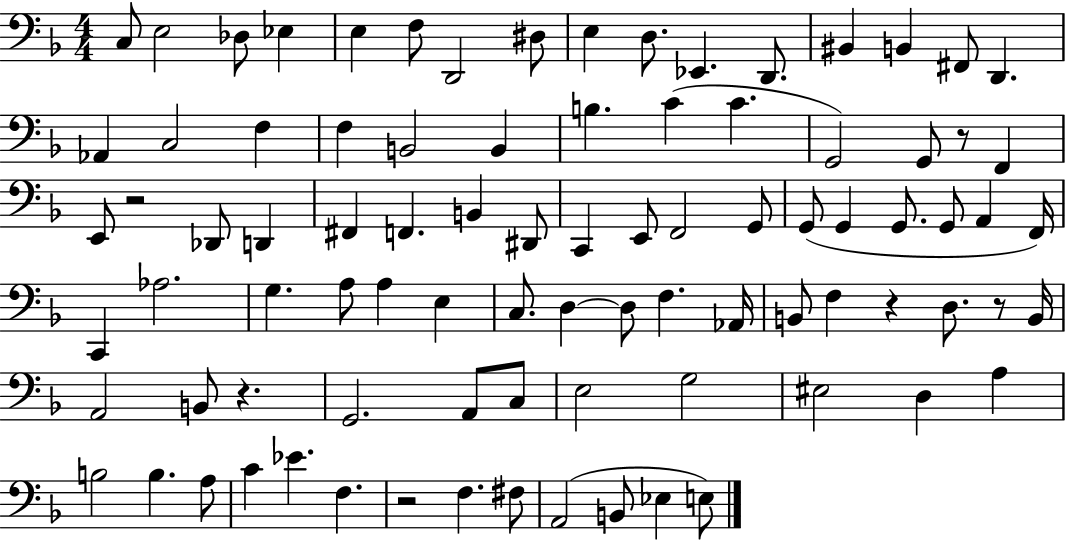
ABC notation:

X:1
T:
M:4/4
L:1/8
K:F clef=bass
C, E,4 _D, _E,2 | E,2 F, D,,4 ^D, | E,2 D,3/2 _E,,3 D,,3/2 | ^B,,2 =B,,2 ^F,, D,,3 |
_A,,2 C,4 F,2 | F,2 =B,,4 =B,,2 | =B,3 (C2 C3 | G,,4) G,, z F,,2 |
E,, z4 _D,, =D,,2 | ^F,,2 =F,,3 =B,,2 ^D,, | C,,2 E,, F,,4 G,, | (G,, G,,2 G,,3/2 G,, A,,2 F,,/2) |
C,,2 _A,6 | G,3 A, A,2 E,2 | C,3/2 D,2- D, F,3 _A,,/2 | =B,, F,2 z2 D,3/2 z =B,,/2 |
A,,4 =B,, z3 | G,,6 A,, C, | E,4 G,4 | ^E,4 D,2 A,2 |
=B,4 =B,3 A, | C2 _E3 F,3 | z4 F,3 ^F, | (A,,4 =B,, _E,2 =E,) |]